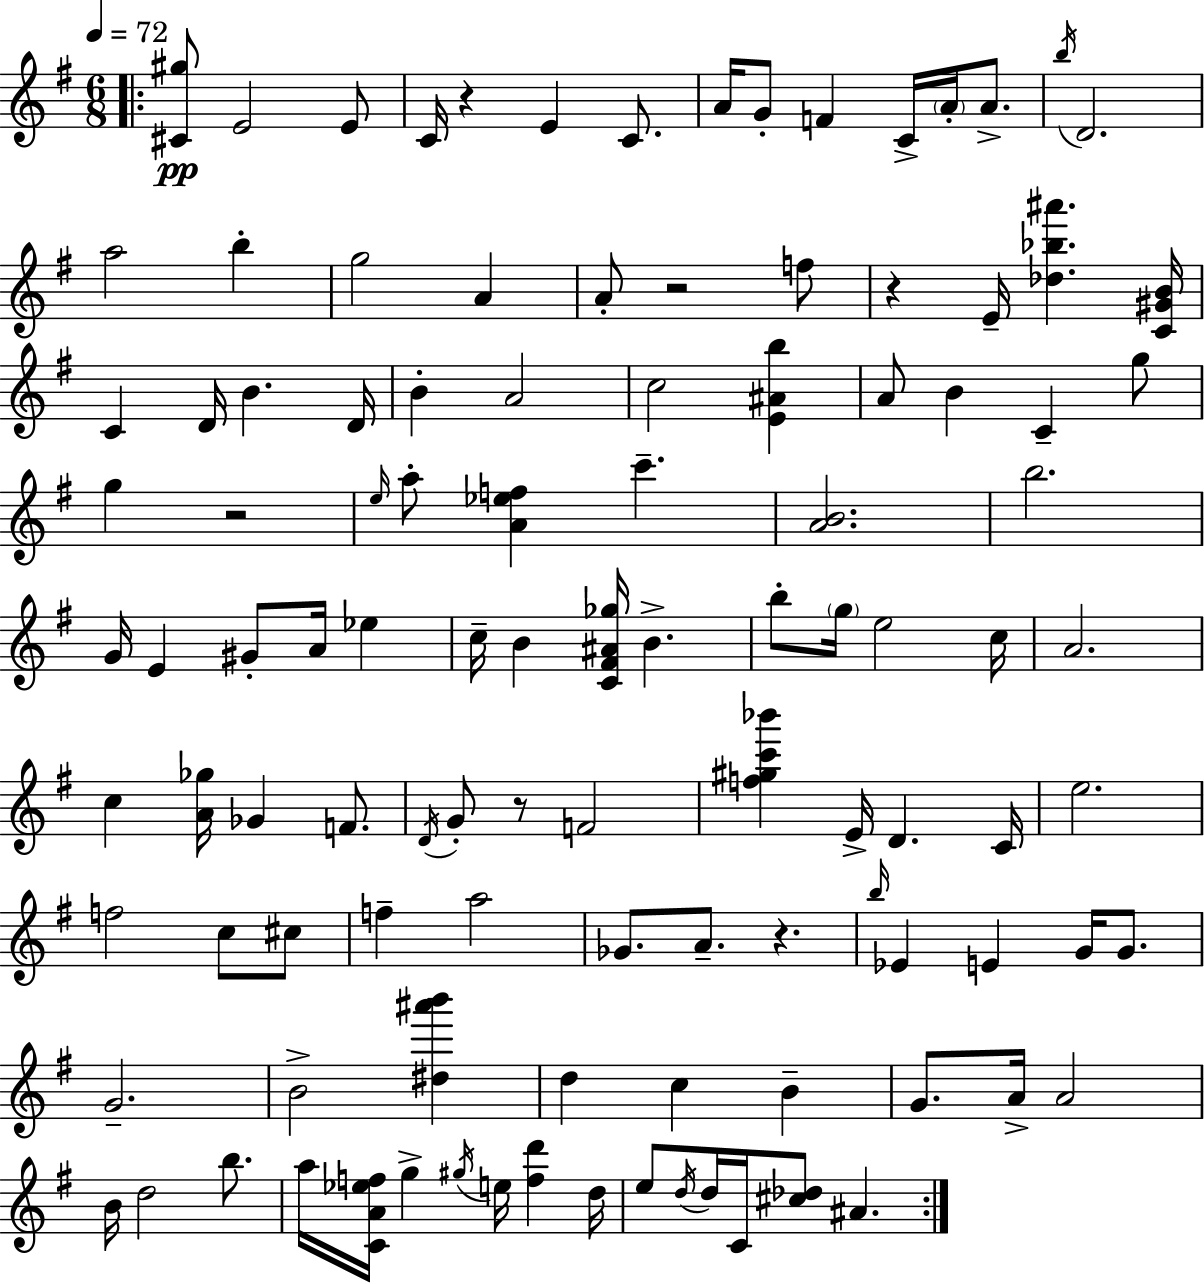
{
  \clef treble
  \numericTimeSignature
  \time 6/8
  \key g \major
  \tempo 4 = 72
  \repeat volta 2 { \bar ".|:" <cis' gis''>8\pp e'2 e'8 | c'16 r4 e'4 c'8. | a'16 g'8-. f'4 c'16-> \parenthesize a'16-. a'8.-> | \acciaccatura { b''16 } d'2. | \break a''2 b''4-. | g''2 a'4 | a'8-. r2 f''8 | r4 e'16-- <des'' bes'' ais'''>4. <c' gis' b'>16 | \break c'4 d'16 b'4. d'16 | b'4-. a'2 | c''2 <e' ais' b''>4 | a'8 b'4 c'4-- g''8 | \break g''4 r2 | \grace { e''16 } a''8-. <a' ees'' f''>4 c'''4.-- | <a' b'>2. | b''2. | \break g'16 e'4 gis'8-. a'16 ees''4 | c''16-- b'4 <c' fis' ais' ges''>16 b'4.-> | b''8-. \parenthesize g''16 e''2 c''16 | a'2. | \break c''4 <a' ges''>16 ges'4 f'8. | \acciaccatura { d'16 } g'8-. r8 f'2 | <f'' gis'' c''' bes'''>4 e'16-> d'4. c'16 | e''2. | \break f''2 c''8 cis''8 | f''4-- a''2 | ges'8. a'8.-- r4. | \grace { b''16 } ees'4 e'4 g'16 g'8. | \break g'2.-- | b'2-> <dis'' ais''' b'''>4 | d''4 c''4 b'4-- | g'8. a'16-> a'2 | \break b'16 d''2 b''8. | a''16 <c' a' ees'' f''>16 g''4-> \acciaccatura { gis''16 } e''16 <f'' d'''>4 d''16 | e''8 \acciaccatura { d''16 } d''16 c'16 <cis'' des''>8 ais'4. | }
}